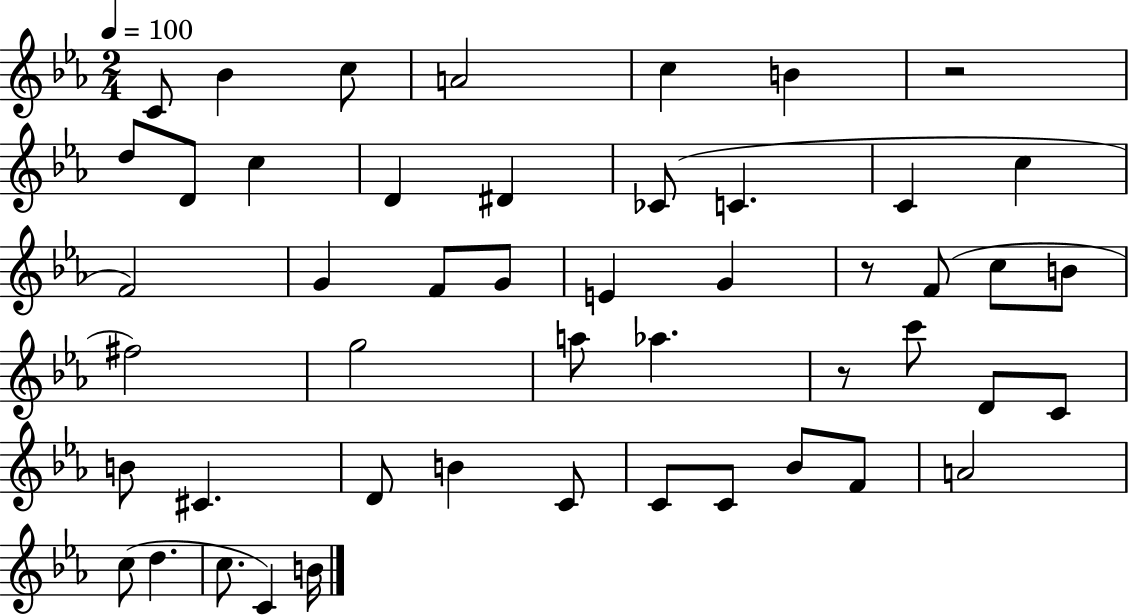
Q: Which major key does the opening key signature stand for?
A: Eb major